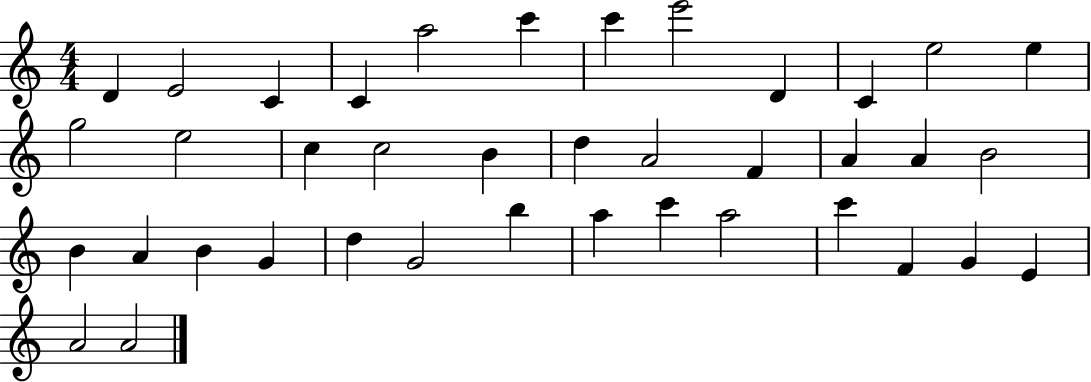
D4/q E4/h C4/q C4/q A5/h C6/q C6/q E6/h D4/q C4/q E5/h E5/q G5/h E5/h C5/q C5/h B4/q D5/q A4/h F4/q A4/q A4/q B4/h B4/q A4/q B4/q G4/q D5/q G4/h B5/q A5/q C6/q A5/h C6/q F4/q G4/q E4/q A4/h A4/h